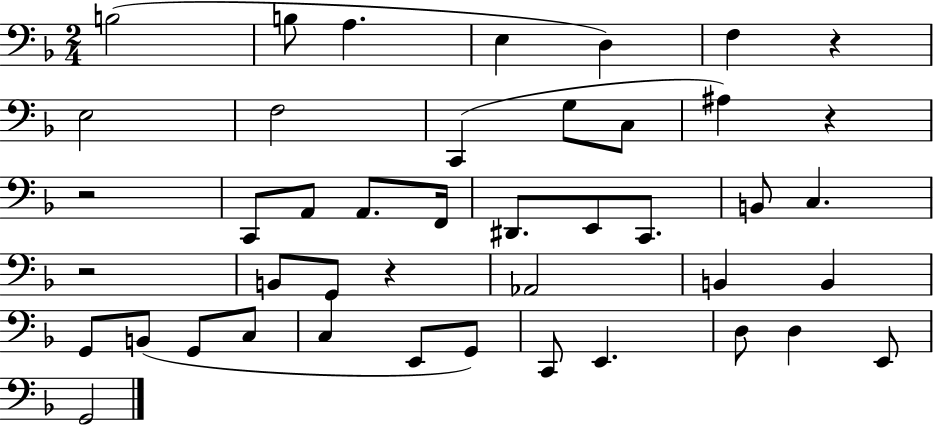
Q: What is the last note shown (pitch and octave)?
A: G2